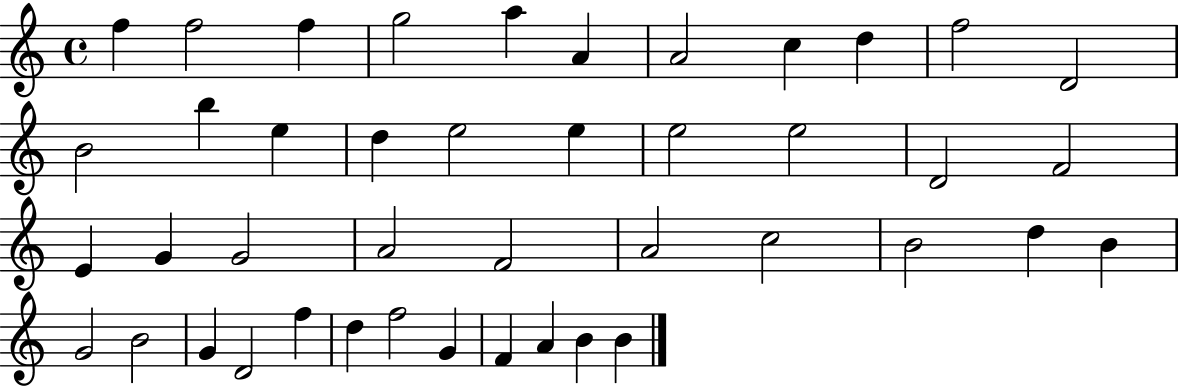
{
  \clef treble
  \time 4/4
  \defaultTimeSignature
  \key c \major
  f''4 f''2 f''4 | g''2 a''4 a'4 | a'2 c''4 d''4 | f''2 d'2 | \break b'2 b''4 e''4 | d''4 e''2 e''4 | e''2 e''2 | d'2 f'2 | \break e'4 g'4 g'2 | a'2 f'2 | a'2 c''2 | b'2 d''4 b'4 | \break g'2 b'2 | g'4 d'2 f''4 | d''4 f''2 g'4 | f'4 a'4 b'4 b'4 | \break \bar "|."
}